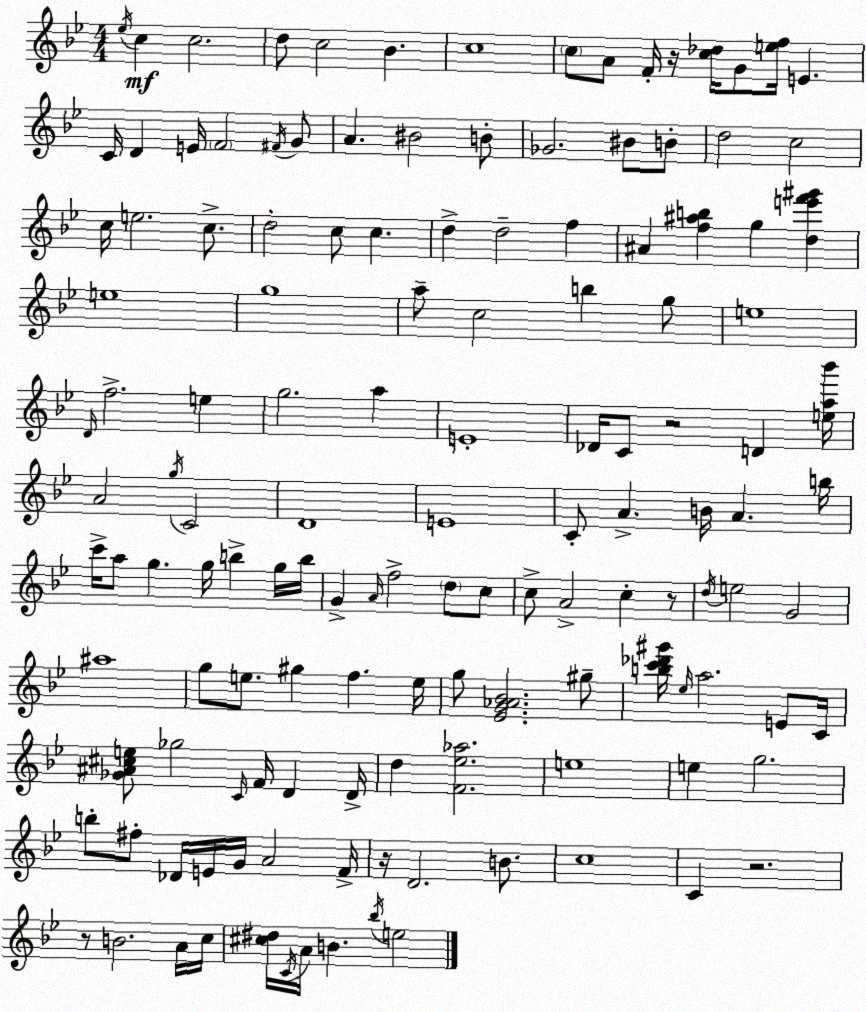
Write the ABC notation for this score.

X:1
T:
M:4/4
L:1/8
K:Gm
{/e/2} !mf!c2 c6 | d c4 B3 | c8 | c A .F/2 z/2 [c_d]/2 G [=ef]/2 =E3 |
C/2 D2 =E/2 F4 {/^F/2} G | A3 ^B4 .=B | _G6 ^B .=B | d4 c4 |
c/2 =e6 !accent!c3/2 | .d4 c c3 | !accent!d2 !tenuto!d4 f2 | ^A2 [f^a=b]2 g2 [d=e'f'^g']2 |
=e8 | g8 | !tenuto!a c4 =b2 g | =e8 |
{D/2} !accent!f6 =e2 | g6 a2 | .=E8 | _D/2 C z4 =D2 [=eab']/2 |
A4 {/g/2} C4 | D8 | =E8 | .C !accent!A3 =B/2 A3 =b/2 |
!accent!c'/2 a g3 g/2 !accent!=b2 g/2 =b/2 | !accent!G2 {A/2} !accent!f4 d c | !accent!c !accent!A4 .c2 z | {/d/2} =e4 G4 |
^a8 | g =e3/2 ^g2 f3 =e/2 | g [EG_AB]6 !tenuto!^g | [=bc'_d'^g']/2 {e/2} a6 =E C/2 |
[_G^A^c=e] _g4 {=C/2} F/2 D2 !accent!D/2 | d2 [Fe_a]6 | =e8 | =e2 g6 |
.=b .^f _D/2 =E/2 G/2 A4 !accent!=F/2 | z/2 D6 =B3/2 | c8 | C2 z6 |
z =B6 A/2 c/2 | [^c^d]/2 {/=C/2} A/2 =B3 {/_b/2} =e4 |]